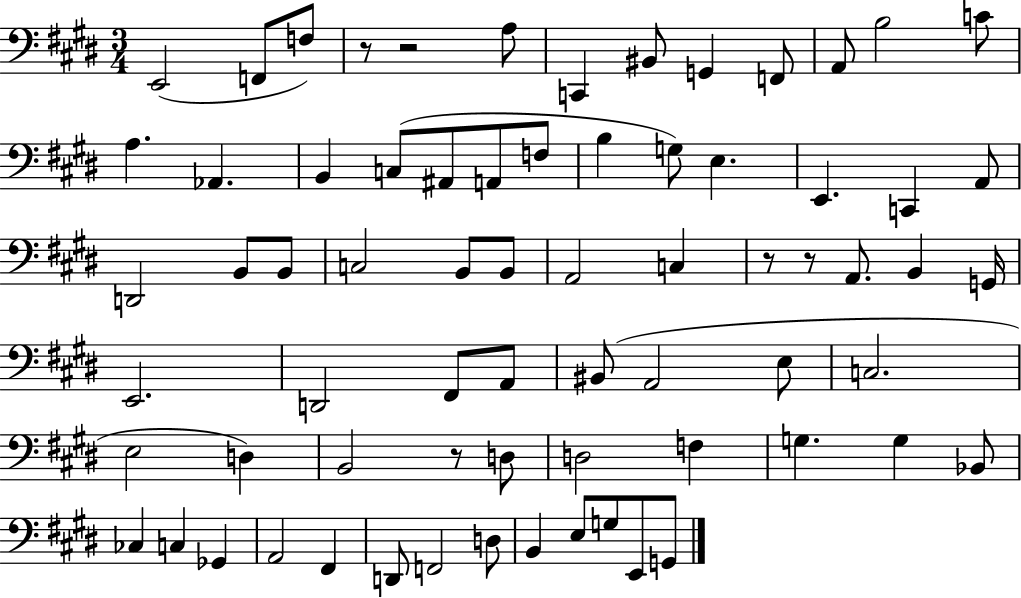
{
  \clef bass
  \numericTimeSignature
  \time 3/4
  \key e \major
  e,2( f,8 f8) | r8 r2 a8 | c,4 bis,8 g,4 f,8 | a,8 b2 c'8 | \break a4. aes,4. | b,4 c8( ais,8 a,8 f8 | b4 g8) e4. | e,4. c,4 a,8 | \break d,2 b,8 b,8 | c2 b,8 b,8 | a,2 c4 | r8 r8 a,8. b,4 g,16 | \break e,2. | d,2 fis,8 a,8 | bis,8( a,2 e8 | c2. | \break e2 d4) | b,2 r8 d8 | d2 f4 | g4. g4 bes,8 | \break ces4 c4 ges,4 | a,2 fis,4 | d,8 f,2 d8 | b,4 e8 g8 e,8 g,8 | \break \bar "|."
}